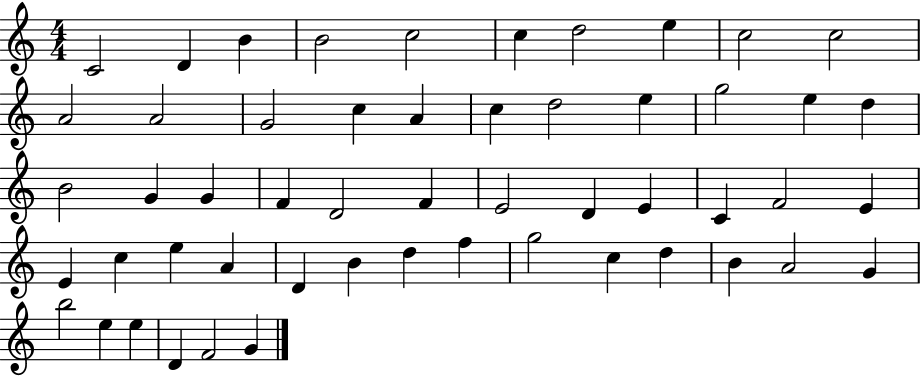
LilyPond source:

{
  \clef treble
  \numericTimeSignature
  \time 4/4
  \key c \major
  c'2 d'4 b'4 | b'2 c''2 | c''4 d''2 e''4 | c''2 c''2 | \break a'2 a'2 | g'2 c''4 a'4 | c''4 d''2 e''4 | g''2 e''4 d''4 | \break b'2 g'4 g'4 | f'4 d'2 f'4 | e'2 d'4 e'4 | c'4 f'2 e'4 | \break e'4 c''4 e''4 a'4 | d'4 b'4 d''4 f''4 | g''2 c''4 d''4 | b'4 a'2 g'4 | \break b''2 e''4 e''4 | d'4 f'2 g'4 | \bar "|."
}